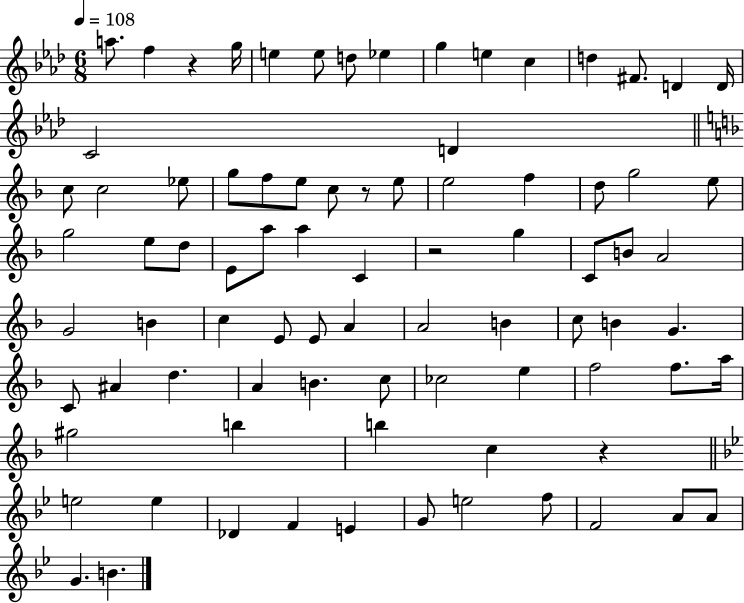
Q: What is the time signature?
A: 6/8